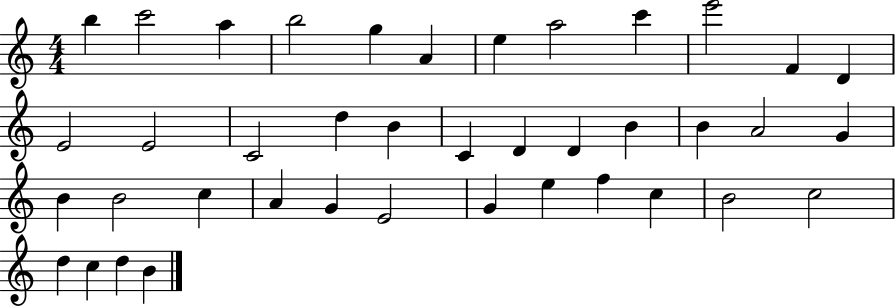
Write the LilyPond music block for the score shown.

{
  \clef treble
  \numericTimeSignature
  \time 4/4
  \key c \major
  b''4 c'''2 a''4 | b''2 g''4 a'4 | e''4 a''2 c'''4 | e'''2 f'4 d'4 | \break e'2 e'2 | c'2 d''4 b'4 | c'4 d'4 d'4 b'4 | b'4 a'2 g'4 | \break b'4 b'2 c''4 | a'4 g'4 e'2 | g'4 e''4 f''4 c''4 | b'2 c''2 | \break d''4 c''4 d''4 b'4 | \bar "|."
}